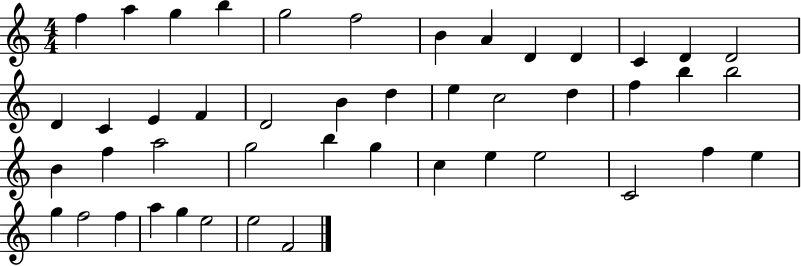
X:1
T:
M:4/4
L:1/8
K:C
f2 a2 g2 b2 | g4 f4 | B2 A2 D2 D2 | C2 D2 D4 |
D2 C2 E2 F2 | D4 B2 d2 | e2 c4 d2 | f2 b2 b4 |
B2 f2 a4 | g4 b2 g2 | c2 e2 e4 | C4 f2 e2 |
g2 f4 f2 | a2 g2 e4 | e4 F4 |]